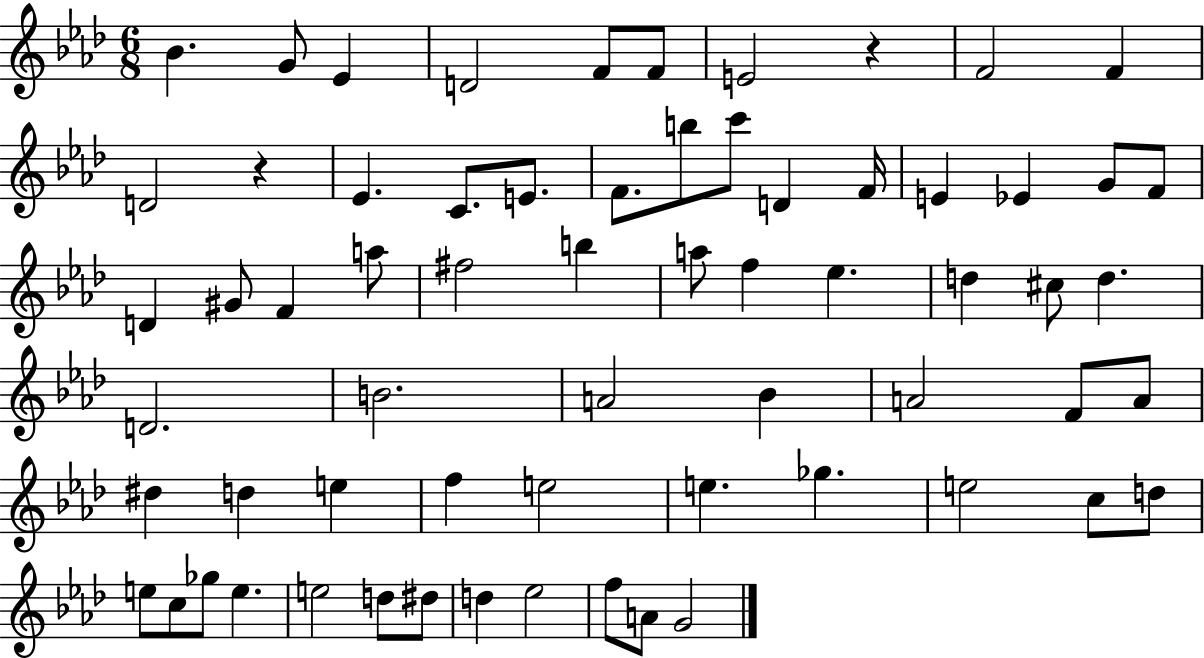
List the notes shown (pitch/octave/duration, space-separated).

Bb4/q. G4/e Eb4/q D4/h F4/e F4/e E4/h R/q F4/h F4/q D4/h R/q Eb4/q. C4/e. E4/e. F4/e. B5/e C6/e D4/q F4/s E4/q Eb4/q G4/e F4/e D4/q G#4/e F4/q A5/e F#5/h B5/q A5/e F5/q Eb5/q. D5/q C#5/e D5/q. D4/h. B4/h. A4/h Bb4/q A4/h F4/e A4/e D#5/q D5/q E5/q F5/q E5/h E5/q. Gb5/q. E5/h C5/e D5/e E5/e C5/e Gb5/e E5/q. E5/h D5/e D#5/e D5/q Eb5/h F5/e A4/e G4/h